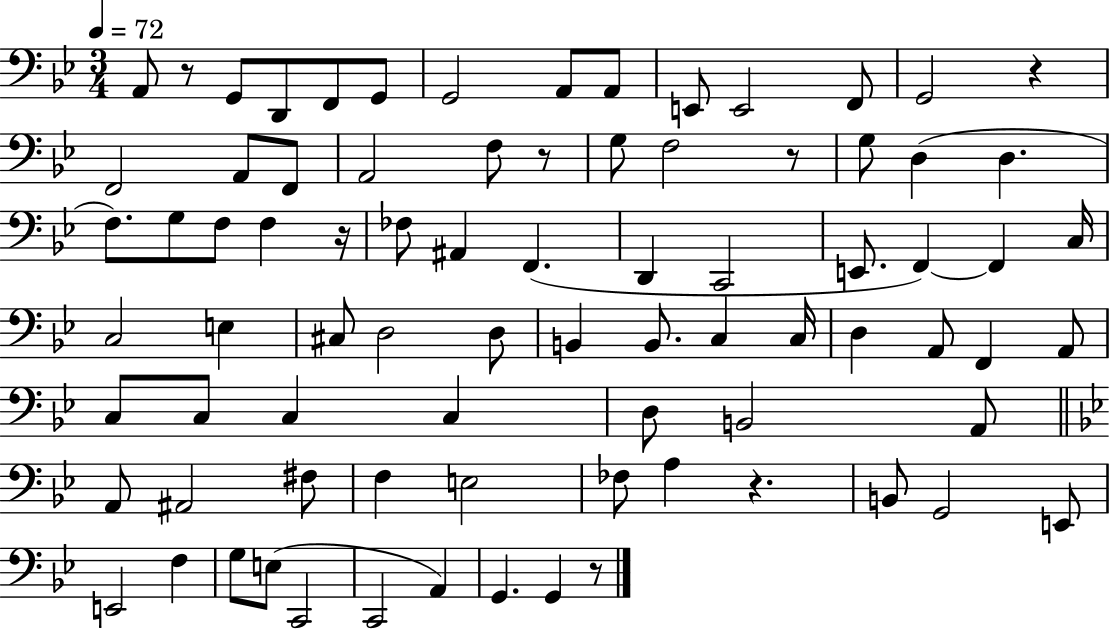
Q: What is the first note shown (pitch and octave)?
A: A2